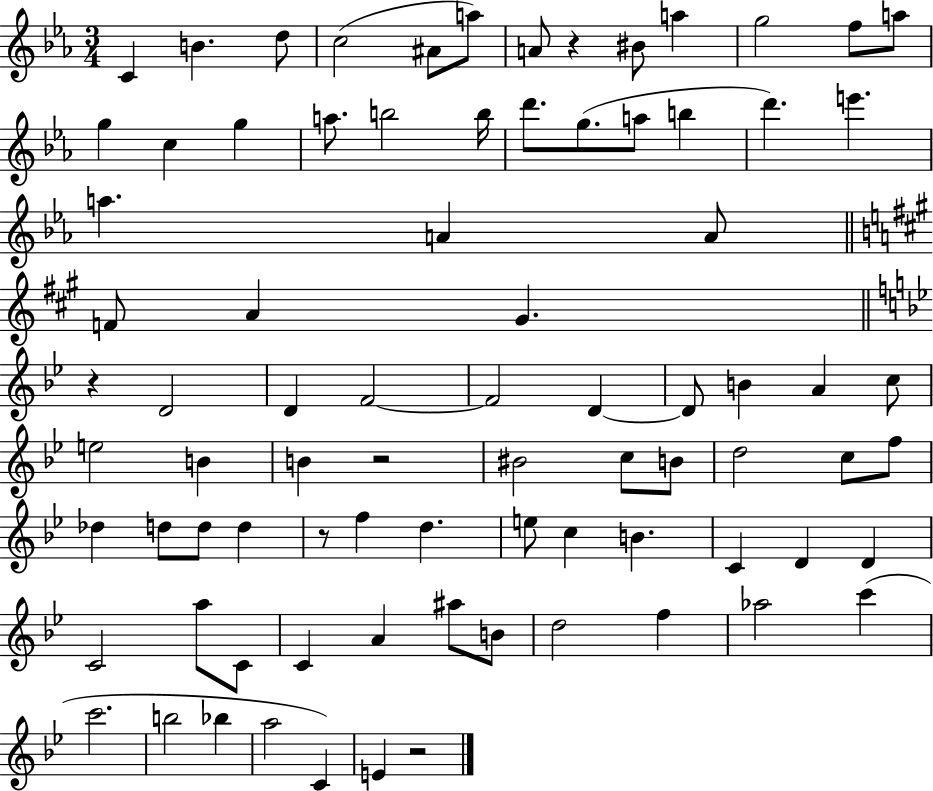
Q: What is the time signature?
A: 3/4